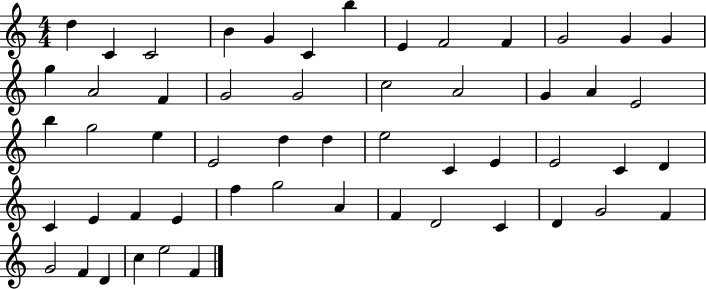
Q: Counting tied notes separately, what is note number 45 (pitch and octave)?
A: C4